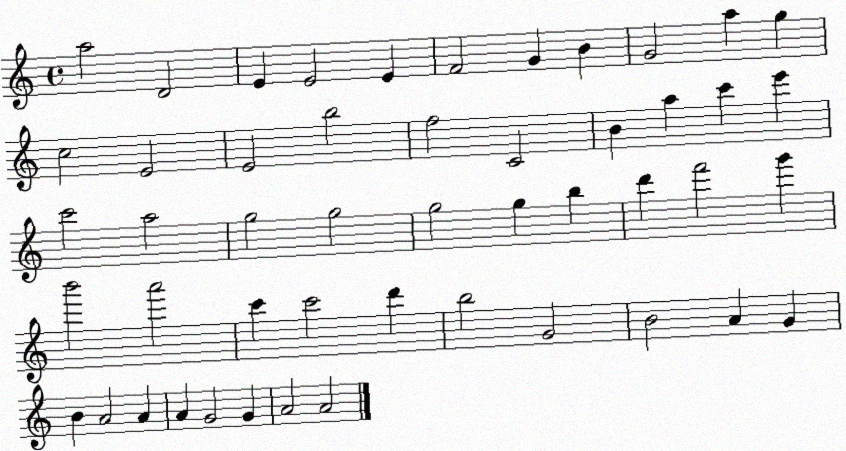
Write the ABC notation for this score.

X:1
T:
M:C
L:1/8
K:C
a4 D4 | E2 E4 E2 | F4 G2 B2 | G4 a2 g2 |
c4 E4 | E4 b4 | f4 C4 | B2 a2 c'2 e'2 |
c'4 a4 | g4 g4 | g4 g2 b2 | d'2 f'4 g'2 |
b'4 a'4 | c'2 c'4 d'2 | b4 G4 | B4 A2 G2 |
B2 A4 A2 | A2 G4 G2 | A4 A4 |]